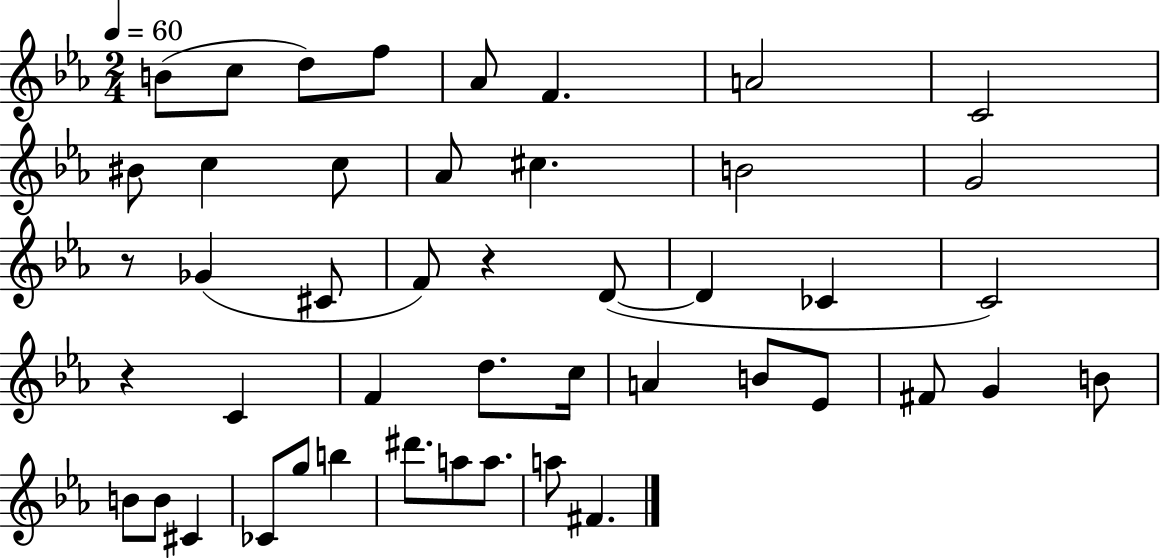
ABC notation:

X:1
T:
M:2/4
L:1/8
Q:1/4=60
K:Eb
(=B c d) f | A F3 | =A4 | C4 |
^B c2 c | A ^c3 | =B4 | G4 |
z (_G2 ^C | F) z2 (D- | D2 _C2 | C4) |
z2 C2 | F2 d3/2 c/2 | =A2 =B E | ^F G2 =B |
=B =B ^C2 | _C g =b2 | ^d'3/2 =a =a3/2 | =a ^F3 |]